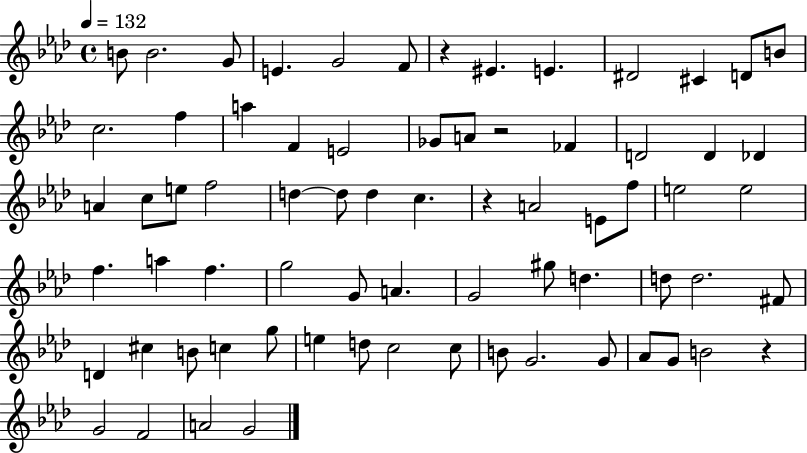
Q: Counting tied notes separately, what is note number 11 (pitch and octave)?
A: D4